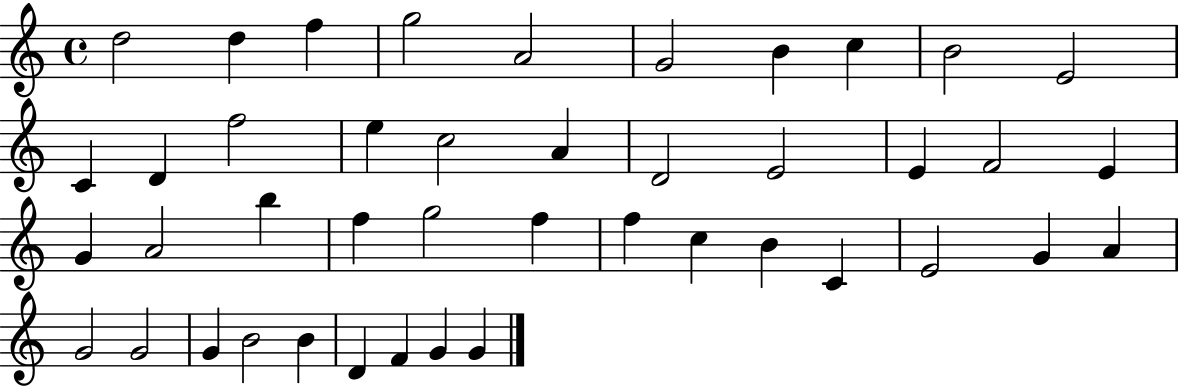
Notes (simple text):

D5/h D5/q F5/q G5/h A4/h G4/h B4/q C5/q B4/h E4/h C4/q D4/q F5/h E5/q C5/h A4/q D4/h E4/h E4/q F4/h E4/q G4/q A4/h B5/q F5/q G5/h F5/q F5/q C5/q B4/q C4/q E4/h G4/q A4/q G4/h G4/h G4/q B4/h B4/q D4/q F4/q G4/q G4/q